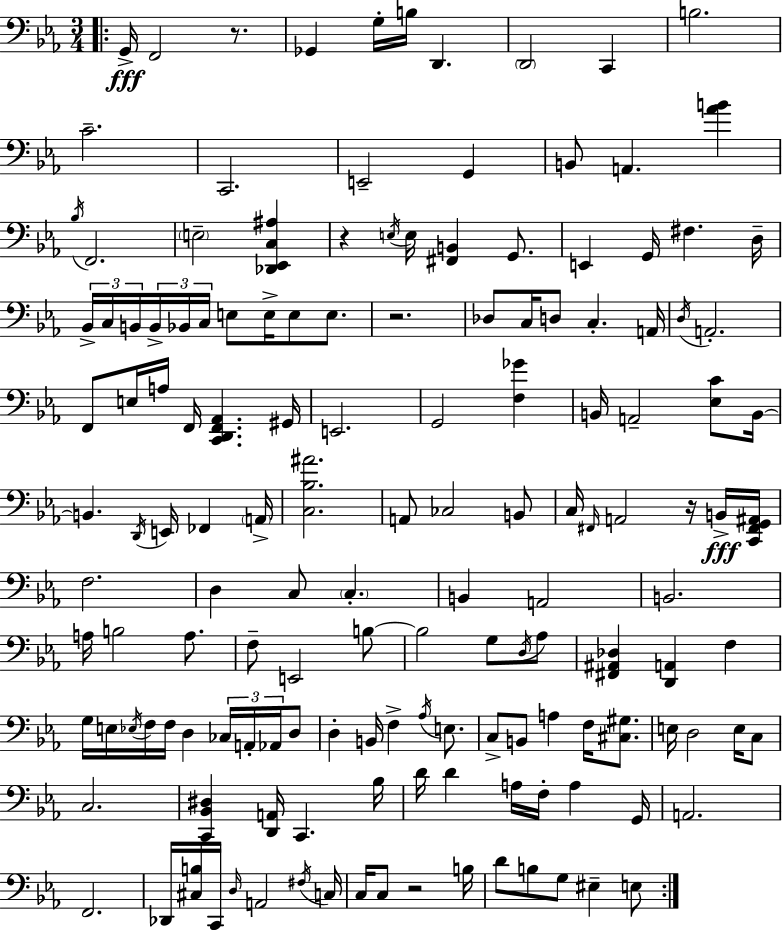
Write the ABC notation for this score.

X:1
T:
M:3/4
L:1/8
K:Eb clef=bass
|: !fff!!accent!G,,/2 F,,4 z3/2 | _G,,2 .=G,/2 =B,/2 D,,3 | D,,4 C,,2 | =B,6 |
!tenuto!C6 | C,,6 | !tenuto!=E,,4 G,,2 | =B,, =A,,3 [_A=B]2 |
{/B,/2} F,,6 | !tenuto!=E,4 [_D,,_E,,C,^A,]2 | z2 {/=E,/2} =E,/2 [^F,,=B,,]2 G,,3/2 | =E,,2 G,,/2 ^F,3 !tenuto!D,/2 |
(3!accent!B,,/2 C,/2 =B,,/2 (3!accent!=B,,/2 _B,,/2 C,/2 =E, !accent!=E,/2 =E, =E,3/2 | z6 | _D, C,/2 =D, .C,3 =A,,/2 | {/D,/2} .=A,,6 |
F,, =E,/2 =A,/2 F,,/2 [C,,D,,F,,_A,,]3 ^G,,/2 | =E,,6 | G,,4 [F,_G]2 | =B,,/2 !tenuto!=A,,4 [E,C] =B,,/2- |
=B,,3 {/D,,/2} =E,,/2 _F,,2 !accent!=A,,/2 | [C,B,^A]6 | =A,, _C,4 =B,, | C,/2 {^F,,/2} =A,,4 z/2 !fff!!accent!=B,,/2 [C,,^F,,G,,^A,,]/2 |
F,6 | D,2 C, .C,3 | =B,,2 =A,,4 | =B,,6 |
=A,/2 =B,4 =A,3/2 | !tenuto!F, =E,,4 =B,- | =B,4 G, {/D,/2} A, | [^F,,^A,,_D,]2 [=D,,=A,,]2 =F,2 |
G,/2 =E,/2 {/_E,/2} F,/2 F,/2 D,2 (3_C,/2 .=A,,/2 _A,,/2 D, | .D,2 =B,,/2 !accent!F,2 {/A,/2} =E,3/2 | !accent!C, =B,, =A,2 F,/2 [^C,^G,]3/2 | =E,/2 D,4 =E,/2 C, |
C,6 | [C,,B,,^D,]2 [=D,,=A,,]/2 C,,3 B,/2 | D/2 D2 =A,/2 .F,/2 =A,2 G,,/2 | =A,,6 |
F,,6 | _D,,/2 [^C,=B,]/2 =C,,/2 {=D,/2} =A,,4 {/^F,/2} =C,/2 | C,/2 C, z4 =B,/2 | D =B, G, !tenuto!^E,2 =E, :|